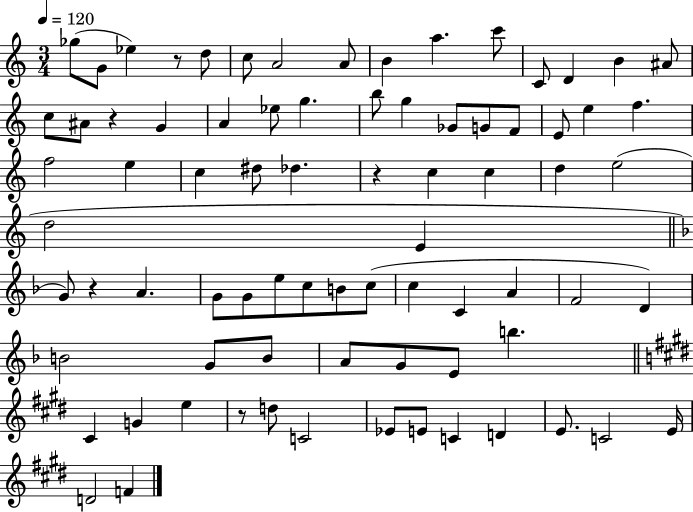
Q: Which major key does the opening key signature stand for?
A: C major